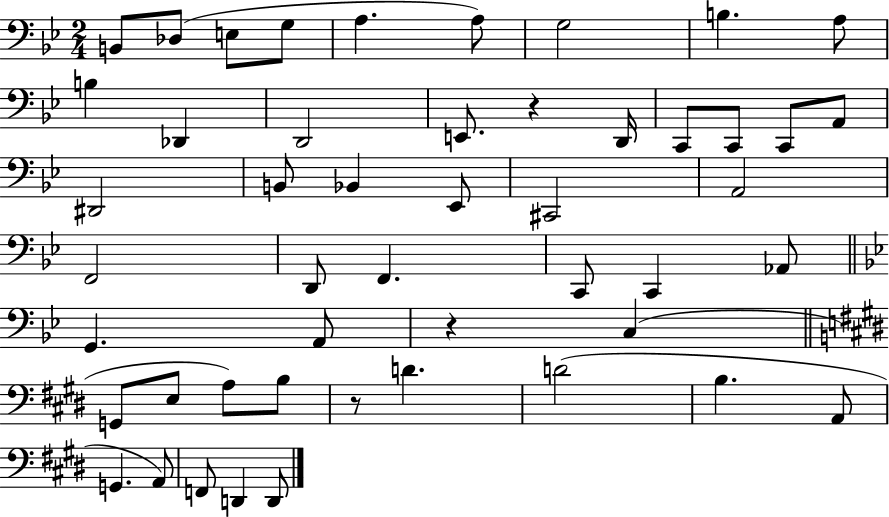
{
  \clef bass
  \numericTimeSignature
  \time 2/4
  \key bes \major
  b,8 des8( e8 g8 | a4. a8) | g2 | b4. a8 | \break b4 des,4 | d,2 | e,8. r4 d,16 | c,8 c,8 c,8 a,8 | \break dis,2 | b,8 bes,4 ees,8 | cis,2 | a,2 | \break f,2 | d,8 f,4. | c,8 c,4 aes,8 | \bar "||" \break \key bes \major g,4. a,8 | r4 c4( | \bar "||" \break \key e \major g,8 e8 a8) b8 | r8 d'4. | d'2( | b4. a,8 | \break g,4. a,8) | f,8 d,4 d,8 | \bar "|."
}